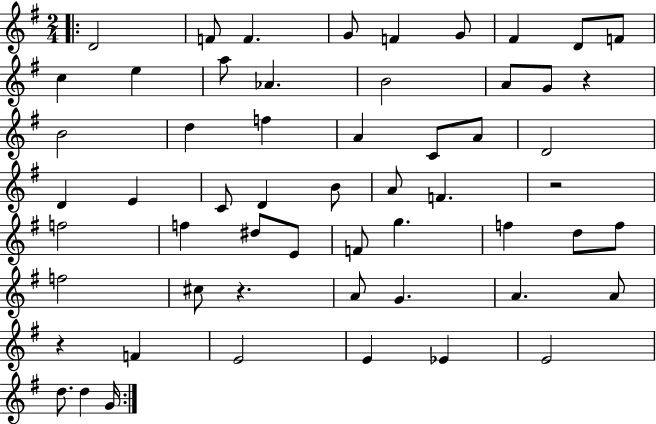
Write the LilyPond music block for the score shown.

{
  \clef treble
  \numericTimeSignature
  \time 2/4
  \key g \major
  \repeat volta 2 { \bar ".|:" d'2 | f'8 f'4. | g'8 f'4 g'8 | fis'4 d'8 f'8 | \break c''4 e''4 | a''8 aes'4. | b'2 | a'8 g'8 r4 | \break b'2 | d''4 f''4 | a'4 c'8 a'8 | d'2 | \break d'4 e'4 | c'8 d'4 b'8 | a'8 f'4. | r2 | \break f''2 | f''4 dis''8 e'8 | f'8 g''4. | f''4 d''8 f''8 | \break f''2 | cis''8 r4. | a'8 g'4. | a'4. a'8 | \break r4 f'4 | e'2 | e'4 ees'4 | e'2 | \break d''8. d''4 g'16 | }
}